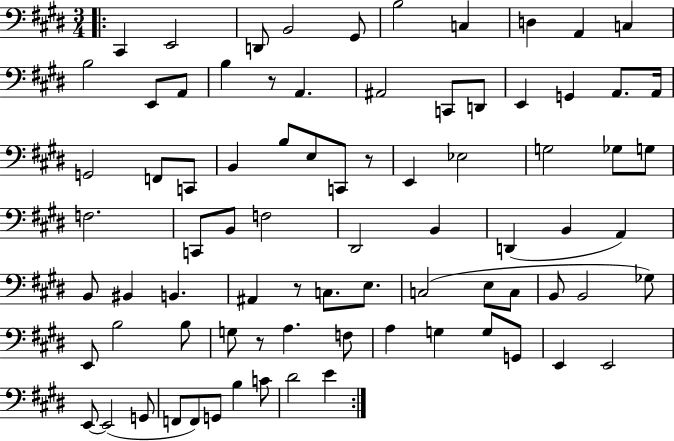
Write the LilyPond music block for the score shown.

{
  \clef bass
  \numericTimeSignature
  \time 3/4
  \key e \major
  \repeat volta 2 { \bar ".|:" cis,4 e,2 | d,8 b,2 gis,8 | b2 c4 | d4 a,4 c4 | \break b2 e,8 a,8 | b4 r8 a,4. | ais,2 c,8 d,8 | e,4 g,4 a,8. a,16 | \break g,2 f,8 c,8 | b,4 b8 e8 c,8 r8 | e,4 ees2 | g2 ges8 g8 | \break f2. | c,8 b,8 f2 | dis,2 b,4 | d,4( b,4 a,4) | \break b,8 bis,4 b,4. | ais,4 r8 c8. e8. | c2( e8 c8 | b,8 b,2 ges8) | \break e,8 b2 b8 | g8 r8 a4. f8 | a4 g4 g8 g,8 | e,4 e,2 | \break e,8~ e,2( g,8 | f,8 f,8) g,8 b4 c'8 | dis'2 e'4 | }
}